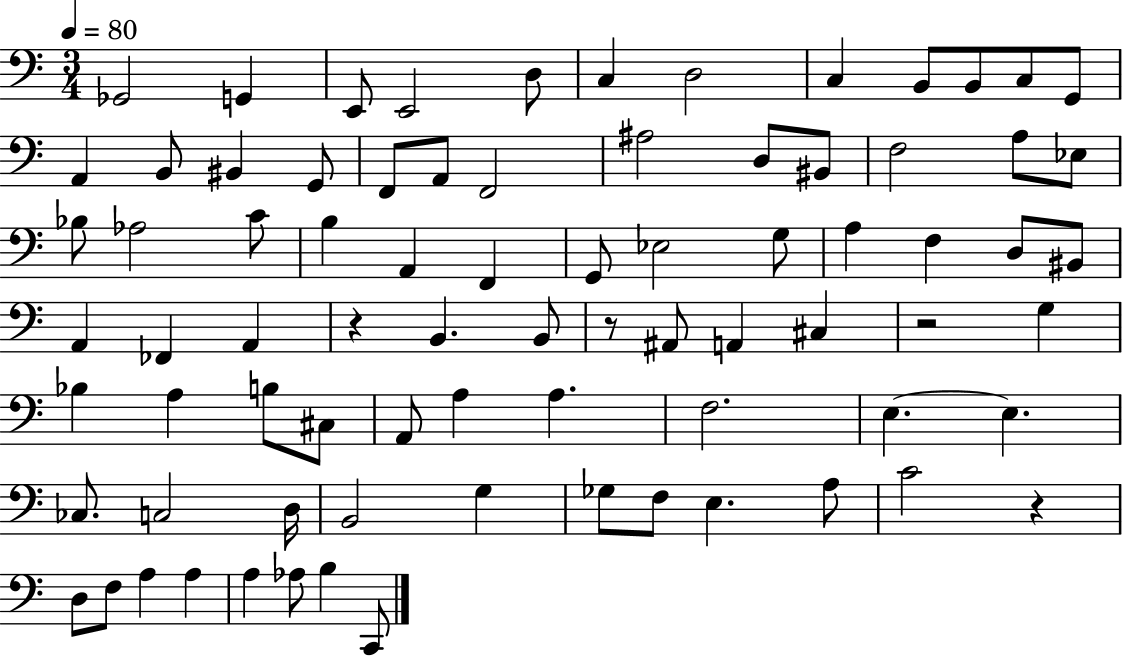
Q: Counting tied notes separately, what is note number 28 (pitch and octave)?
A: C4